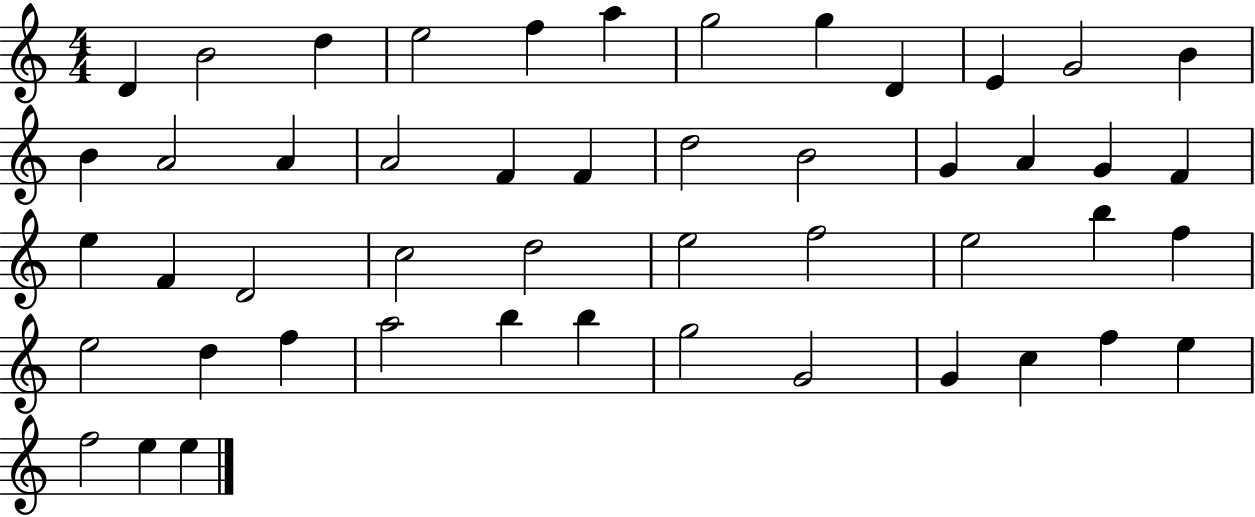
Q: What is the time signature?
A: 4/4